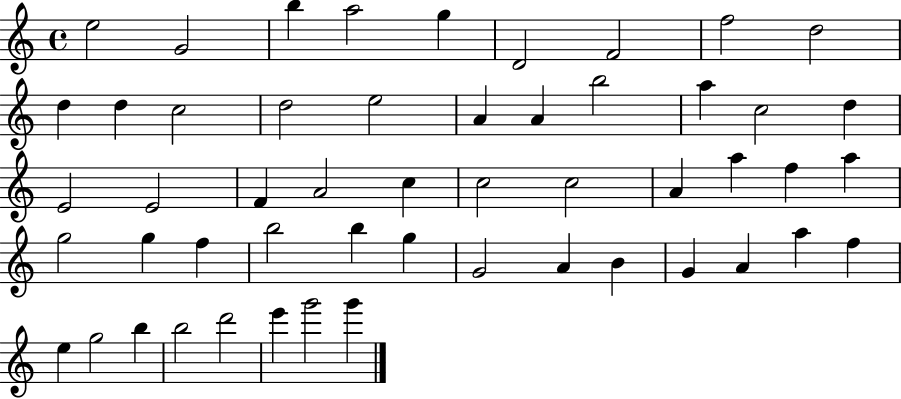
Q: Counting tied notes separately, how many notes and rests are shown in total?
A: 52